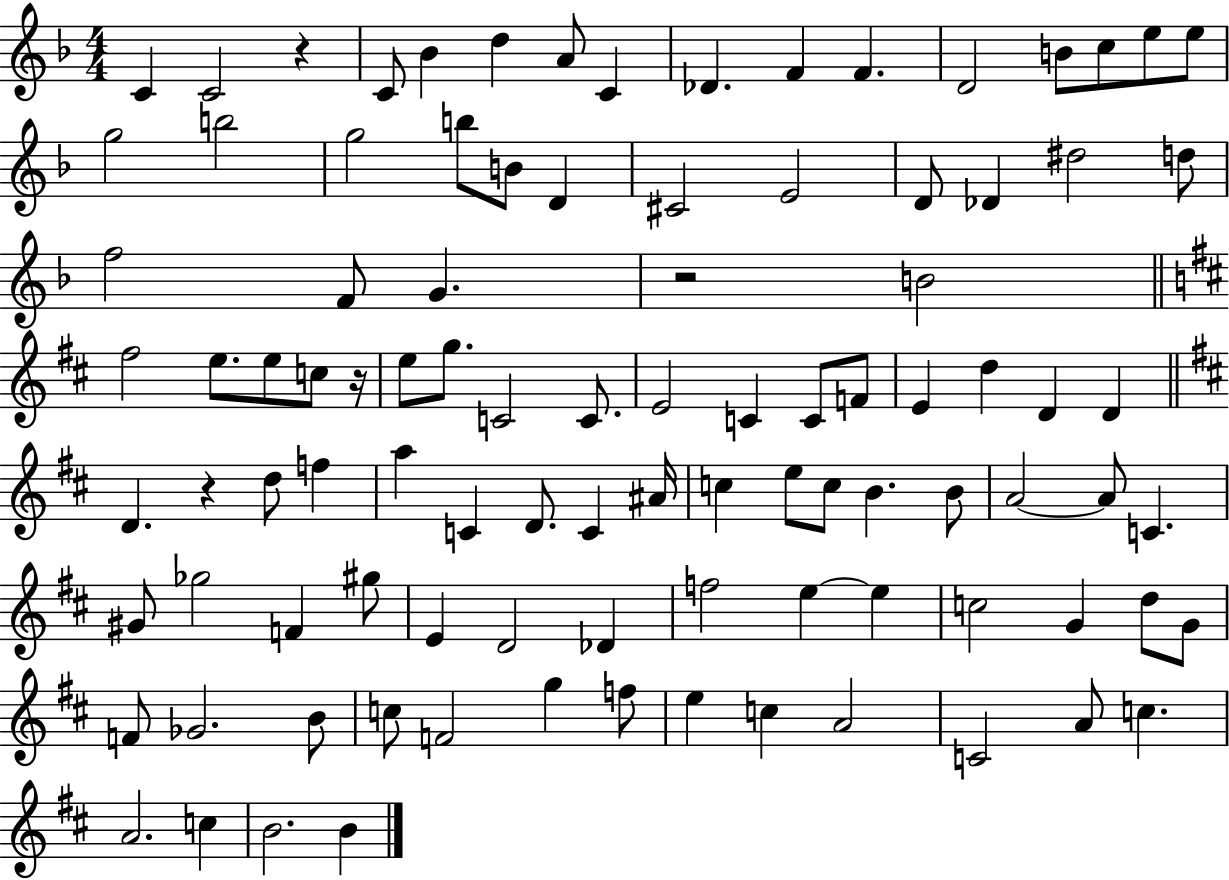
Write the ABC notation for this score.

X:1
T:
M:4/4
L:1/8
K:F
C2 C4 z2 | C B2 d2 A C2 | _D3 F2 F3 | D4 =B c e e |
g4 =b4 | g4 =b =B D2 | ^C4 E4 | D _D2 ^d4 =d |
f4 F G3 | z4 =B4 ||
K:D
f4 e3/2 e =c z/2 | e g3/2 =C4 =C3/2 | E4 =C2 =C =F | E2 d2 D2 D2 ||
K:D
D3 z2 d =f2 | a2 =C2 D3/2 =C2 ^A/2 | =c2 e =c B3 B | A4- A =C3 |
^G _g4 =F2 ^g | E2 D4 _D2 | =f4 e2- e2 | =c4 G2 d G |
=F _G6 B | =c =F4 g2 =f | e2 =c2 A4 | =C4 A =c3 |
A6 =c2 | B6 B2 |]